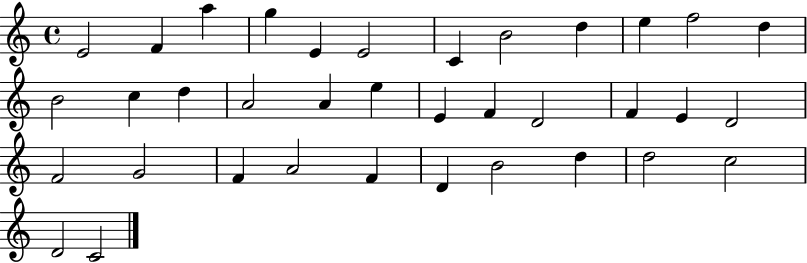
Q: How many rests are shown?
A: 0